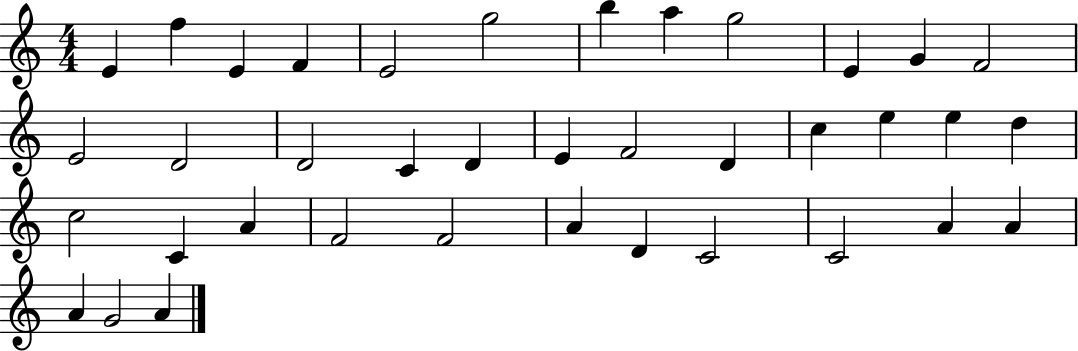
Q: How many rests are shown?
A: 0